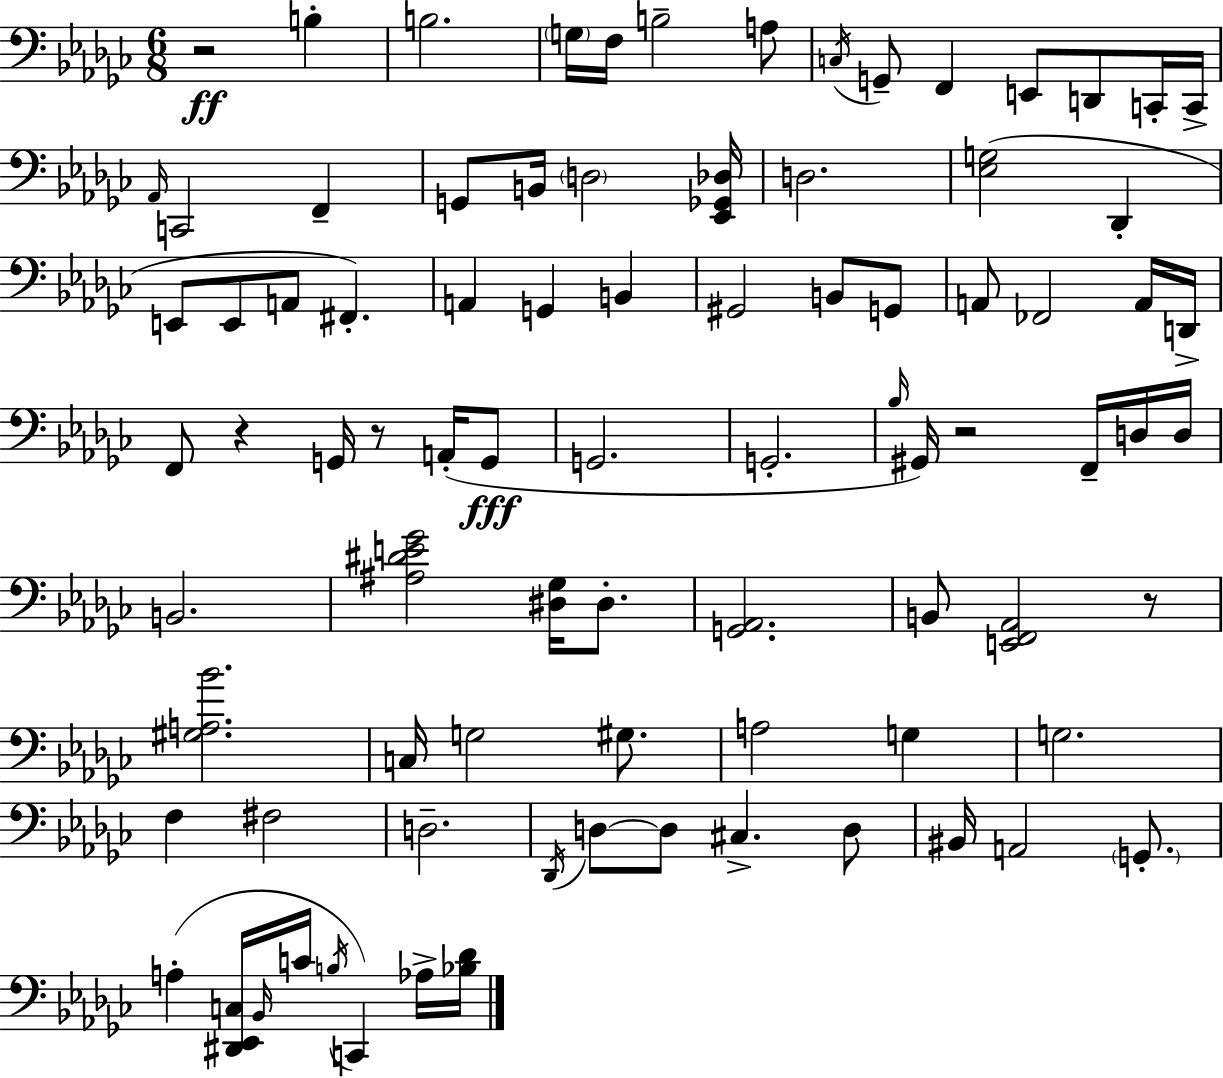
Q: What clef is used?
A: bass